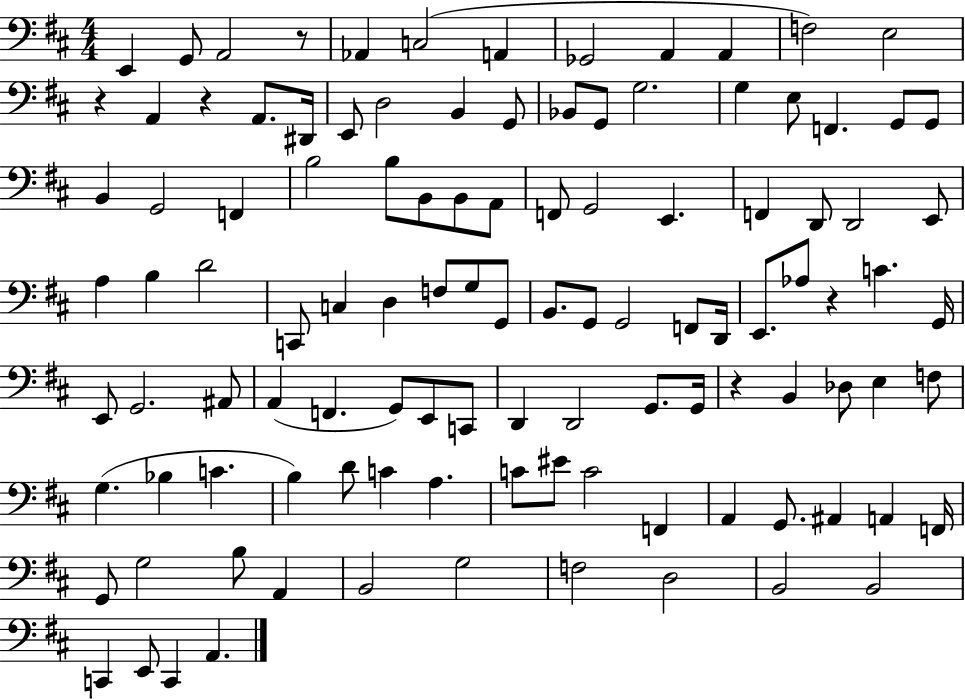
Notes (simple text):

E2/q G2/e A2/h R/e Ab2/q C3/h A2/q Gb2/h A2/q A2/q F3/h E3/h R/q A2/q R/q A2/e. D#2/s E2/e D3/h B2/q G2/e Bb2/e G2/e G3/h. G3/q E3/e F2/q. G2/e G2/e B2/q G2/h F2/q B3/h B3/e B2/e B2/e A2/e F2/e G2/h E2/q. F2/q D2/e D2/h E2/e A3/q B3/q D4/h C2/e C3/q D3/q F3/e G3/e G2/e B2/e. G2/e G2/h F2/e D2/s E2/e. Ab3/e R/q C4/q. G2/s E2/e G2/h. A#2/e A2/q F2/q. G2/e E2/e C2/e D2/q D2/h G2/e. G2/s R/q B2/q Db3/e E3/q F3/e G3/q. Bb3/q C4/q. B3/q D4/e C4/q A3/q. C4/e E#4/e C4/h F2/q A2/q G2/e. A#2/q A2/q F2/s G2/e G3/h B3/e A2/q B2/h G3/h F3/h D3/h B2/h B2/h C2/q E2/e C2/q A2/q.